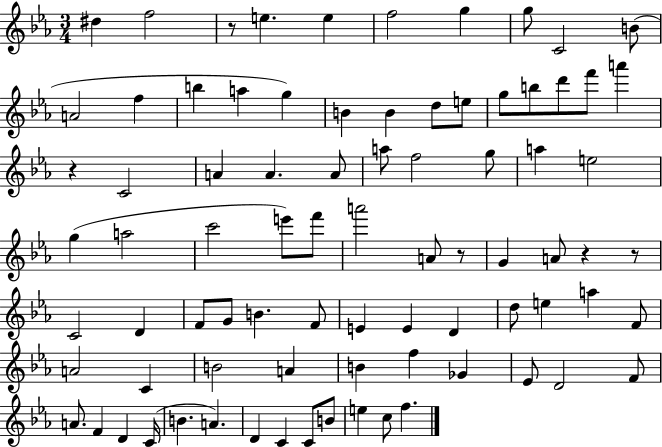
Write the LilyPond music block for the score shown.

{
  \clef treble
  \numericTimeSignature
  \time 3/4
  \key ees \major
  dis''4 f''2 | r8 e''4. e''4 | f''2 g''4 | g''8 c'2 b'8( | \break a'2 f''4 | b''4 a''4 g''4) | b'4 b'4 d''8 e''8 | g''8 b''8 d'''8 f'''8 a'''4 | \break r4 c'2 | a'4 a'4. a'8 | a''8 f''2 g''8 | a''4 e''2 | \break g''4( a''2 | c'''2 e'''8) f'''8 | a'''2 a'8 r8 | g'4 a'8 r4 r8 | \break c'2 d'4 | f'8 g'8 b'4. f'8 | e'4 e'4 d'4 | d''8 e''4 a''4 f'8 | \break a'2 c'4 | b'2 a'4 | b'4 f''4 ges'4 | ees'8 d'2 f'8 | \break a'8. f'4 d'4 c'16( | b'4. a'4.) | d'4 c'4 c'8 b'8 | e''4 c''8 f''4. | \break \bar "|."
}